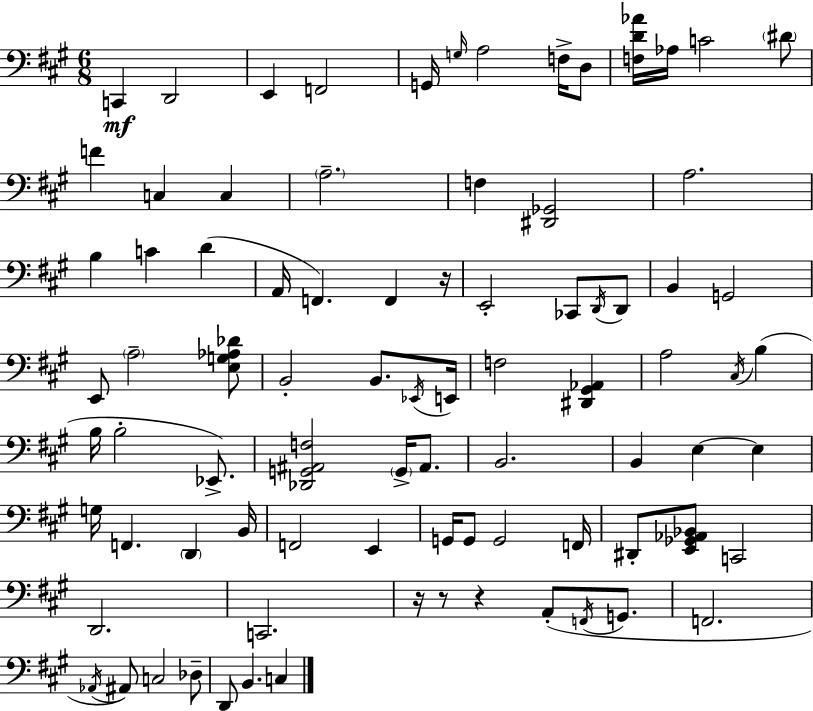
X:1
T:
M:6/8
L:1/8
K:A clef=bass
!mf!=C,,2 D,,4 | E,,2 =F,,4 | =G,,/2 {=G,/2} A,4 !accent!=F,/2 D, | [=F,D_A]/2 _A,/2 =C4 ^D |
=F2 =C,2 =C,2 | !tenuto!A,6 | =F,2 [^D,,_G,,]4 | A,6 |
B,2 =C2 (D2 | A,,/2 =F,,3) =F,,2 z/2 | .E,,4 _C,, {/D,,/2} D,, | B,,2 =G,,4 |
E,, !tenuto!A,4 [E,=G,_A,_D] | .B,,4 B,,3/2 {/_E,,/2} =E,,/2 | =F,4 [^D,,G,,_A,,]2 | A,4 {/C,/2} (B,2 |
B,/2 .B,4 !accent!_E,,3/2) | [_D,,=G,,^A,,=F,]4 !accent!=G,,/2 ^A,,3/2 | B,,6 | B,,2 E,2- E,2 |
=G,/2 =F,,3 D,,2 B,,/2 | =F,,4 E,,2 | =G,,/2 =G,, =G,,4 =F,,/2 | .^D,, [E,,_G,,_A,,_B,,] =C,,4 |
D,,6 | =C,,6 | z/2 z z2 (.A,, {/=F,,/2} =G,,3/2 | =F,,6 |
{/_A,,/2} ^A,,) =C,4 !tenuto!_D, | D,, B,,3 =C,2 |]